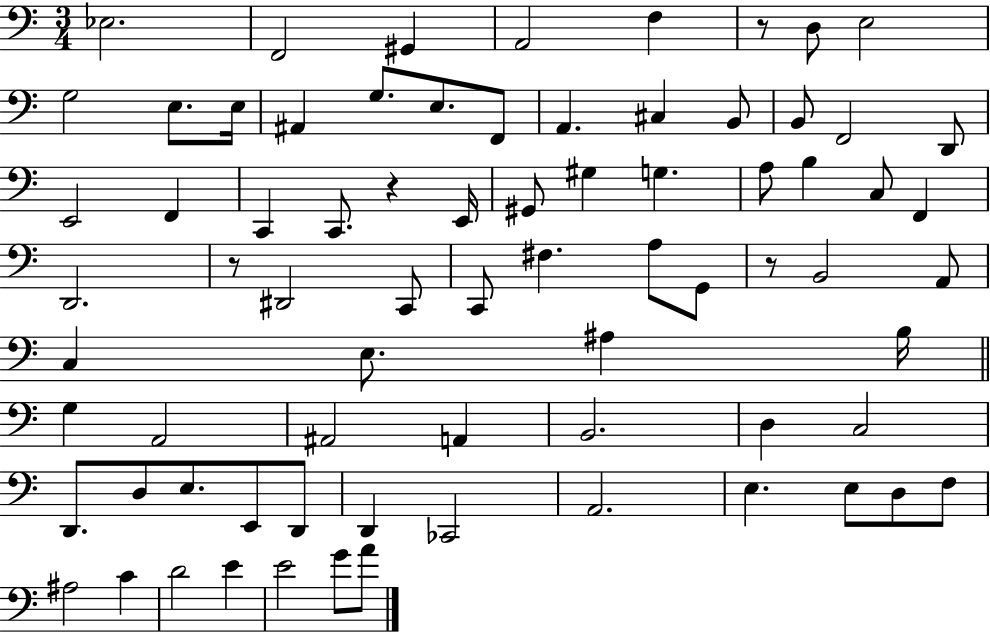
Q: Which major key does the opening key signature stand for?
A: C major